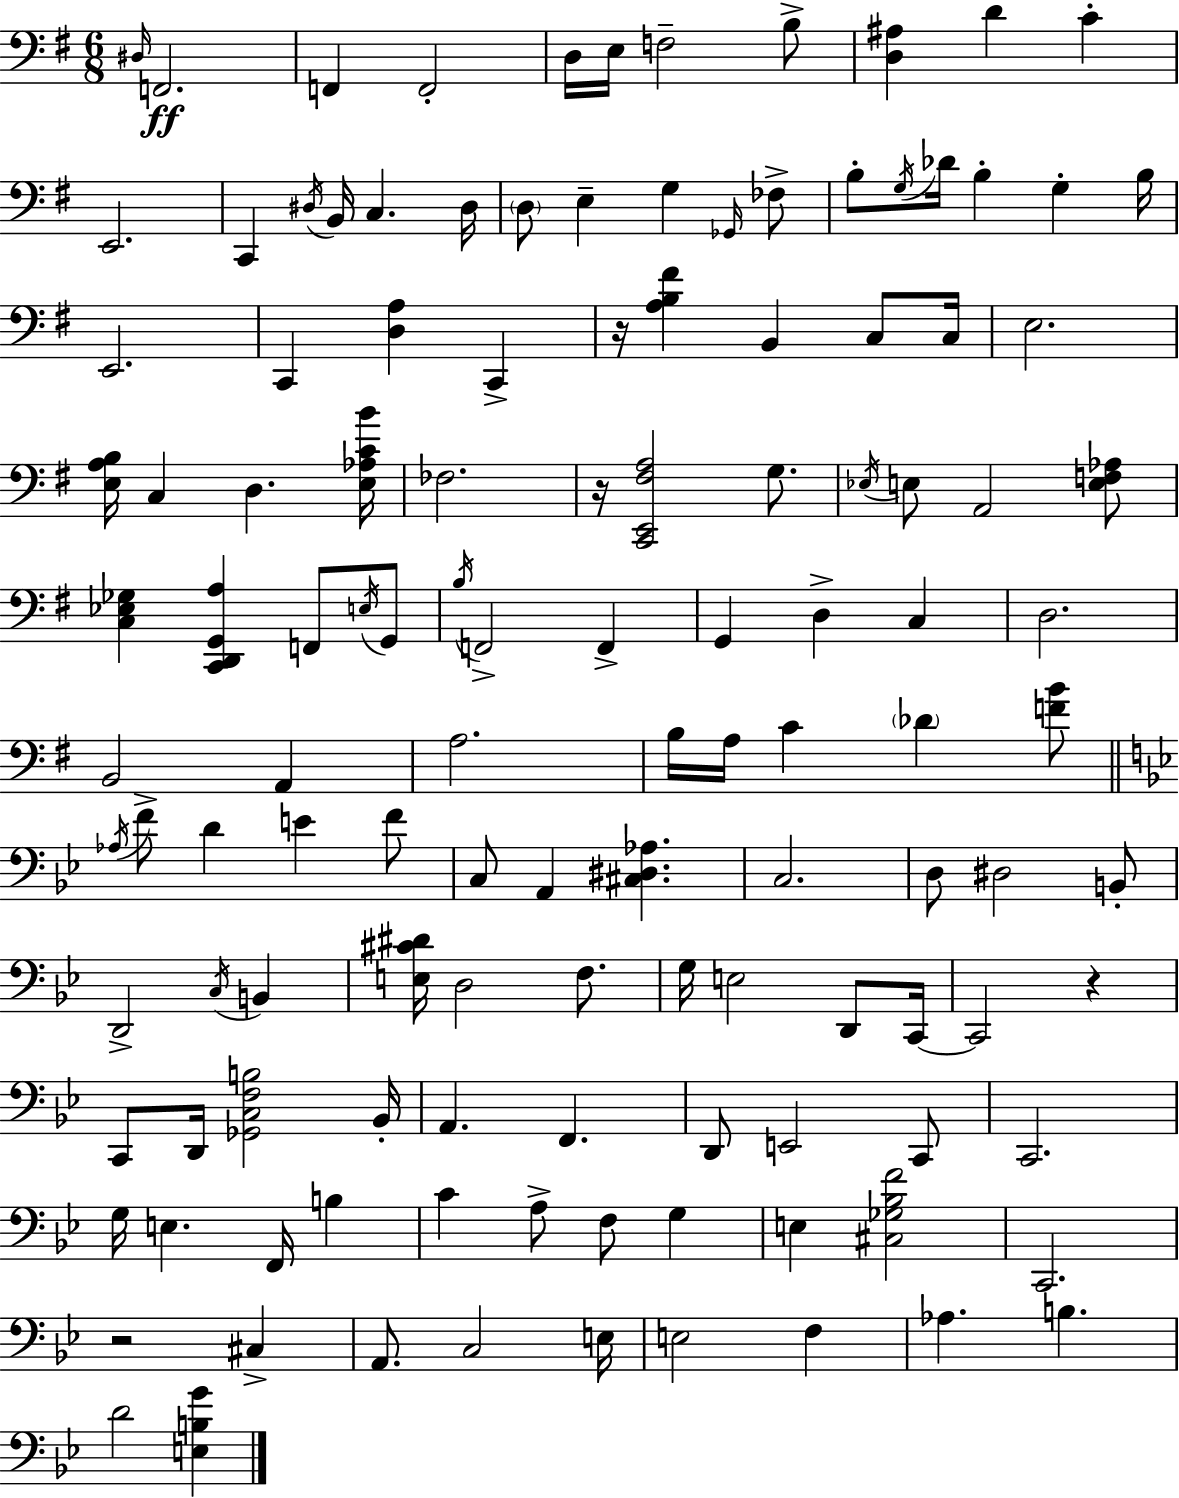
{
  \clef bass
  \numericTimeSignature
  \time 6/8
  \key g \major
  \grace { dis16 }\ff f,2. | f,4 f,2-. | d16 e16 f2-- b8-> | <d ais>4 d'4 c'4-. | \break e,2. | c,4 \acciaccatura { dis16 } b,16 c4. dis16 | \parenthesize d8 e4-- g4 \grace { ges,16 } fes8-> | b8-. \acciaccatura { g16 } des'16 b4-. g4-. b16 | \break e,2. | c,4 <d a>4 c,4-> | r16 <a b fis'>4 b,4 c8 c16 | e2. | \break <e a b>16 c4 d4. <e aes c' b'>16 | fes2. | r16 <c, e, fis a>2 g8. | \acciaccatura { ees16 } e8 a,2 <e f aes>8 | \break <c ees ges>4 <c, d, g, a>4 f,8 \acciaccatura { e16 } g,8 | \acciaccatura { b16 } f,2-> f,4-> | g,4 d4-> c4 | d2. | \break b,2 a,4 | a2. | b16 a16 c'4 \parenthesize des'4 <f' b'>8 | \bar "||" \break \key g \minor \acciaccatura { aes16 } f'8-> d'4 e'4 f'8 | c8 a,4 <cis dis aes>4. | c2. | d8 dis2 b,8-. | \break d,2-> \acciaccatura { c16 } b,4 | <e cis' dis'>16 d2 f8. | g16 e2 d,8 c,16~ | c,2 r4 | \break c,8 d,16 <ges, c f b>2 bes,16-. | a,4. f,4. | d,8 e,2 c,8 | c,2. | \break g16 e4. f,16 b4 | c'4 a8-> f8 g4 | e4 <cis ges bes f'>2 | c,2. | \break r2 cis4-> | a,8. c2 e16 | e2 f4 | aes4. b4. | \break d'2 <e b g'>4 | \bar "|."
}